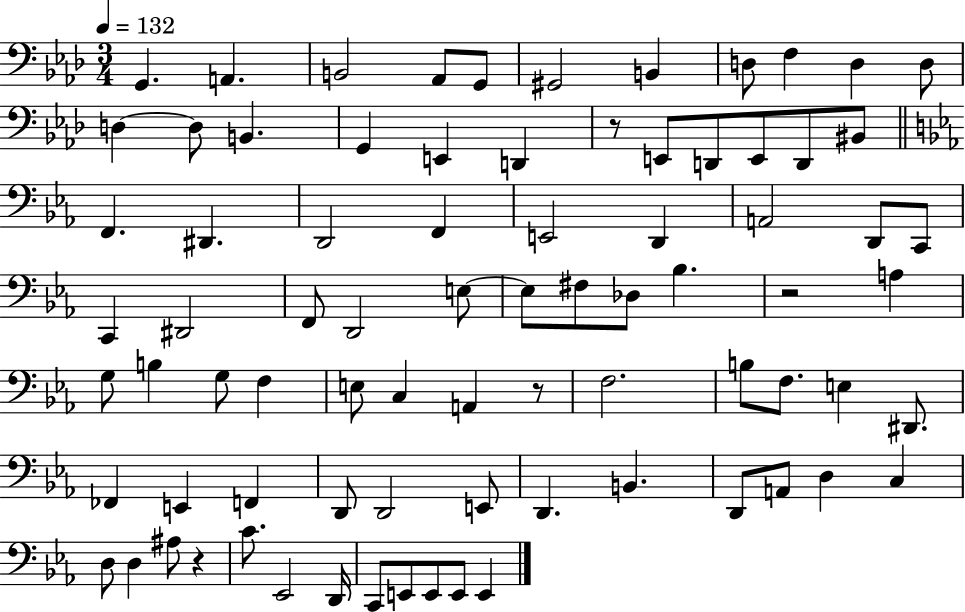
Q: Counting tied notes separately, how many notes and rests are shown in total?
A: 80